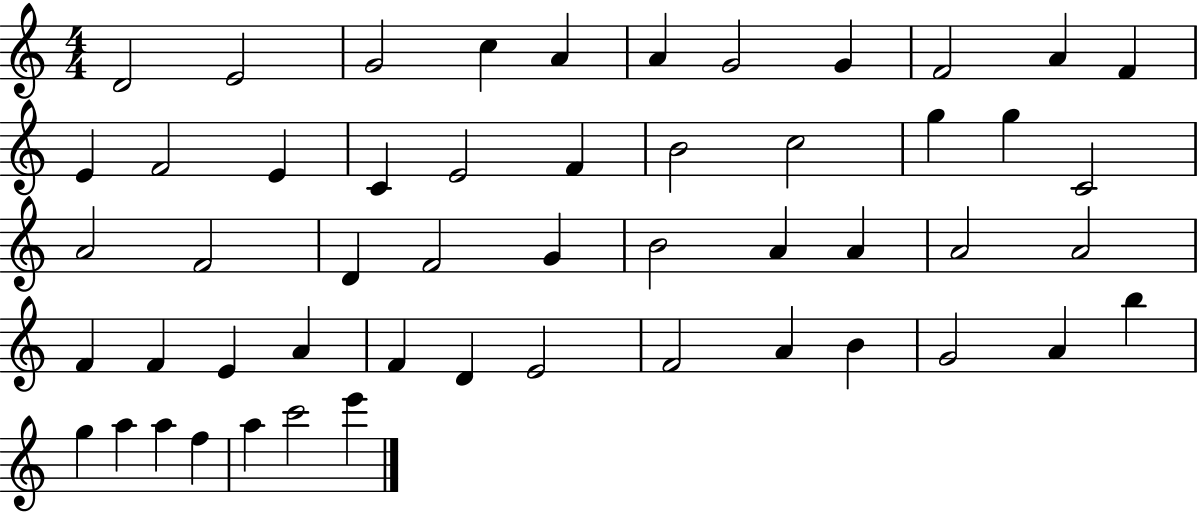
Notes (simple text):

D4/h E4/h G4/h C5/q A4/q A4/q G4/h G4/q F4/h A4/q F4/q E4/q F4/h E4/q C4/q E4/h F4/q B4/h C5/h G5/q G5/q C4/h A4/h F4/h D4/q F4/h G4/q B4/h A4/q A4/q A4/h A4/h F4/q F4/q E4/q A4/q F4/q D4/q E4/h F4/h A4/q B4/q G4/h A4/q B5/q G5/q A5/q A5/q F5/q A5/q C6/h E6/q